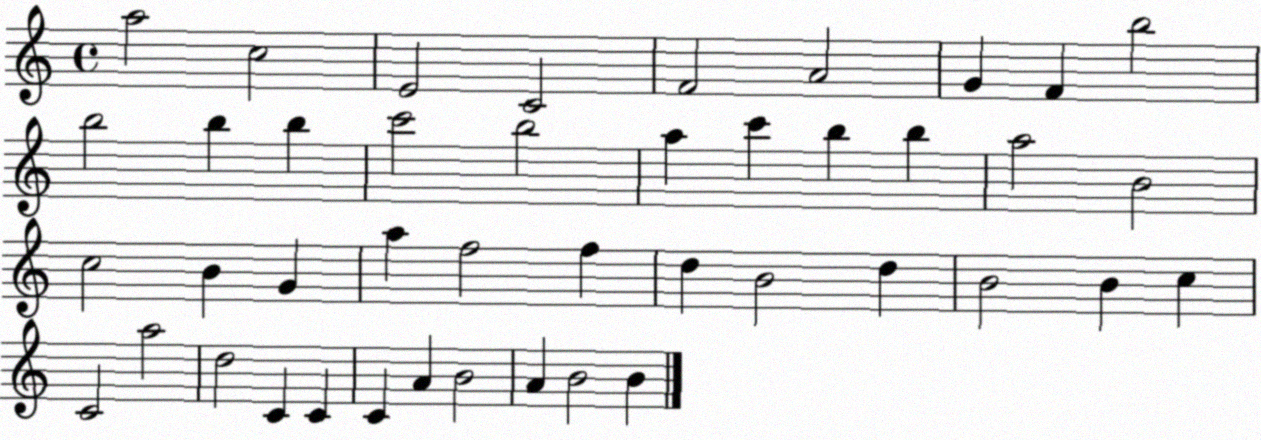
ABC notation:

X:1
T:
M:C
L:1/8
K:C
a4 c4 | E4 C4 | F4 A4 | G2 F2 b4 |
b4 b2 b2 | c'4 b4 | a2 c'2 b2 b2 | a4 B4 |
c4 B2 G2 | a2 f4 f2 | d2 B4 d2 | B4 B2 c2 |
C4 a4 | d4 C2 C2 | C2 A2 B4 | A2 B4 B2 |]